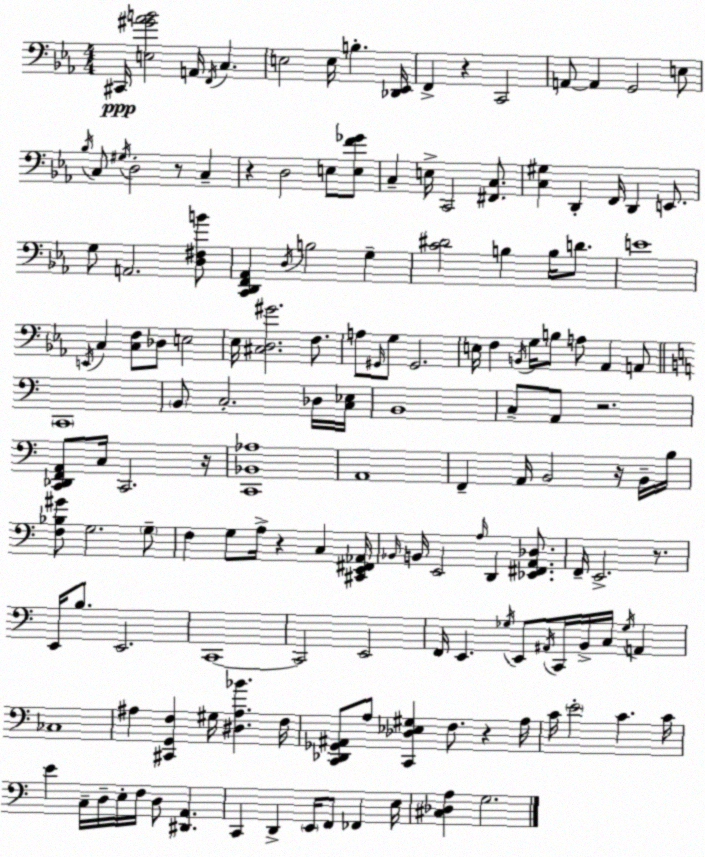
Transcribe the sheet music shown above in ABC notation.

X:1
T:
M:4/4
L:1/8
K:Cm clef=bass
!ppp!^C,,/2 [=E,^GA=B]4 =A,,/2 {/F,,/2} =C,3 | =E,4 =E,/2 .=B,3 [_D,,_E,,]/2 | !accent!F,,2 z2 C,,4 | =A,,- =A,,2 G,,4 =E, |
{/B,/2} C, {/^G,/2} .D,4 z !tenuto!C,2 | z2 D,4 =E, [=E,F_G] | !tenuto!C,2 !accent!=E,/2 C,,4 [^F,,C,]3/2 | [C,^G,]2 .D,,2 F,,/2 D,,2 =E,,3/2 |
G, =A,,6 [D,^F,=B] | [C,,D,,F,,A,,]2 {/D,/2} =B,4 !tenuto!G,2 | [C^D]4 =B,2 =B,/2 =D3/2 | =E8 |
{/=E,,/2} C,2 [C,F,] _D, =E,4 | E,/2 [^C,D,^G]6 F,3/2 | =A, {^G,,/2} =G, ^G,,6 | =E,/2 F,2 {/=B,,/2} G,/2 =B, =A, _A,,2 =A,, ||
K:C clef=bass
C,,8 | B,, .C,6 _D,/2 [C,_E,]/2 | B,,8 | !tenuto!C, A,, z6 |
[C,,_D,,F,,A,,] C,/2 C,,6 z/2 | [C,,_B,,_A,]8 | A,,8 | !tenuto!F,,2 A,,/2 B,,4 z/2 !tenuto!B,,/2 B,/2 |
[F,_B,^G] =G,6 !tenuto!=G, | F,2 G, !accent!A,/2 z2 C,2 [^C,,E,,^F,,_A,,]/2 | {_B,,/2} =B,,/2 E,,4 {A,/2} D,,2 [_E,,^F,,A,,_D,]3/2 | !tenuto!F,,/2 !accent!E,,6 z3/2 |
E,,/2 B,3/2 E,,6 | C,,8- | C,,4 E,,4 | F,,/2 E,,3 {/_G,/2} E,, {/^A,,/2} C,,/2 !accent!B,,/2 C,/2 {/_G,/2} =A,,2 |
_C,8 | ^A,2 [^C,,G,,F,]2 ^G,/2 [^D,^A,_B]3 F,/2 | [C,,_D,,_G,,^A,,] =A, [C,,_D,_E,^G,]2 F,3/2 z2 =A,/2 | C/2 .E4 C3 C/2 |
E2 !tenuto!C,/2 !tenuto!D,/2 .E,/2 F,/2 D, [^D,,A,,]3 | C,,2 !accent!D,,2 E,,/2 F,, _F,,2 E,/2 | [^C,_D,A,]2 G,6 |]